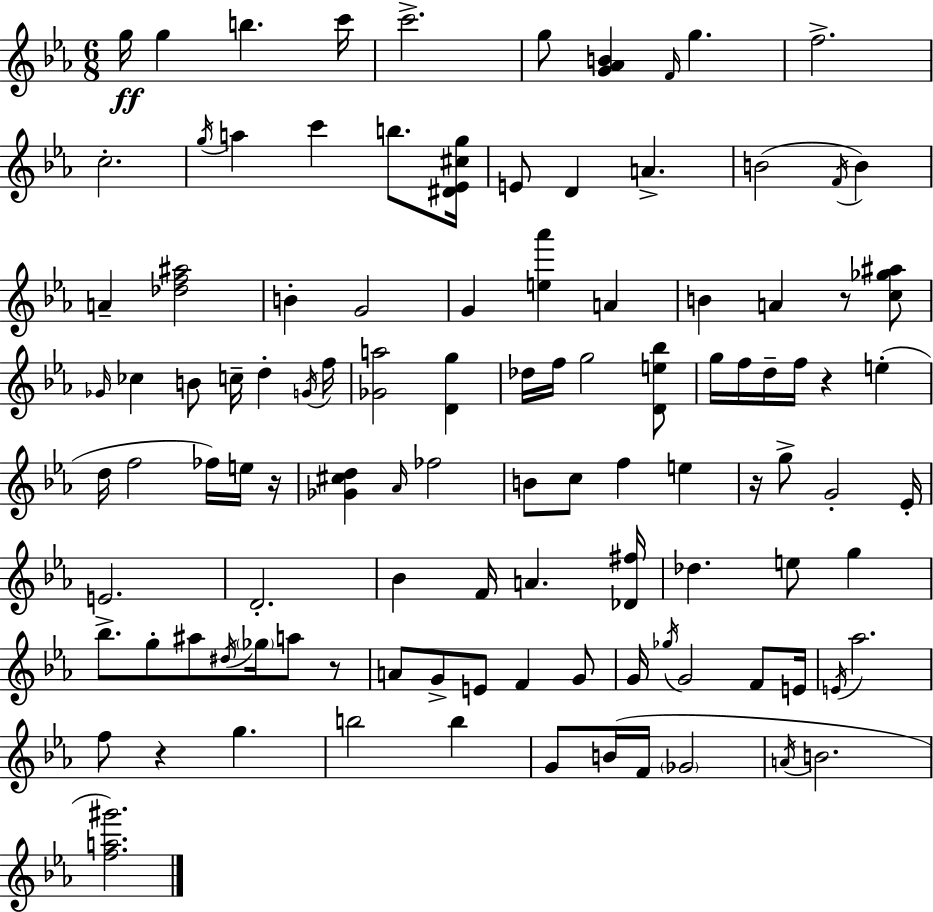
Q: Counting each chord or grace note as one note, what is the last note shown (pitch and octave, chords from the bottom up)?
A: [F5,A5,G#6]